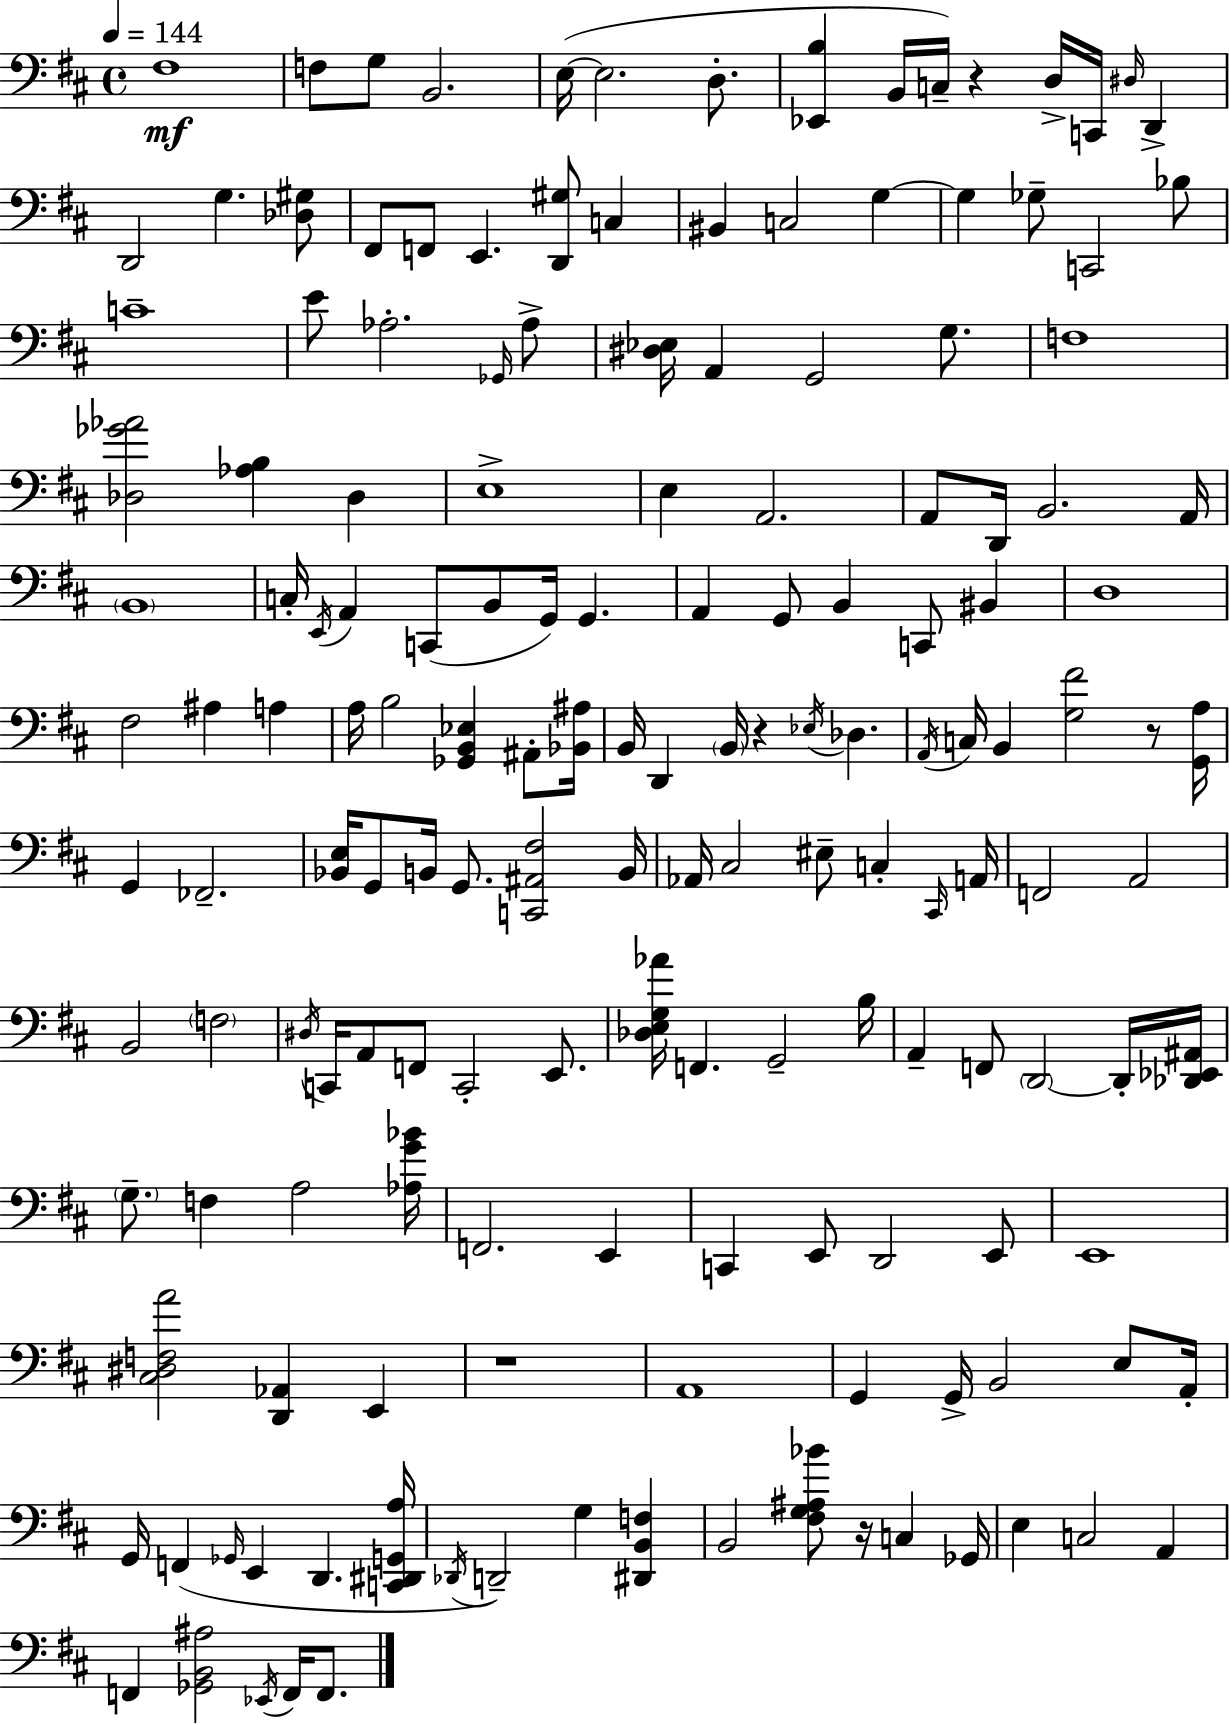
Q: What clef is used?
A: bass